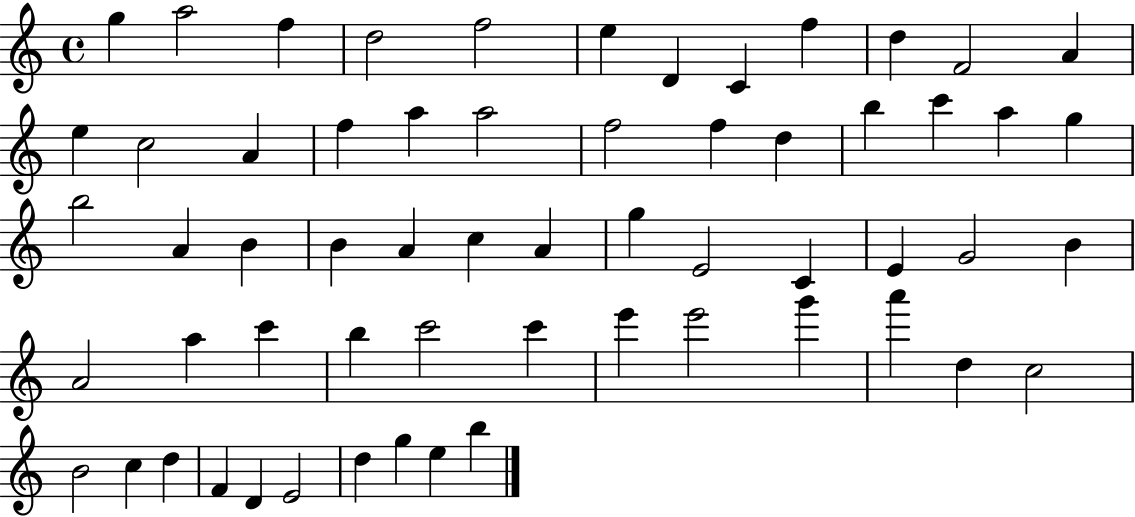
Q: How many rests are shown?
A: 0